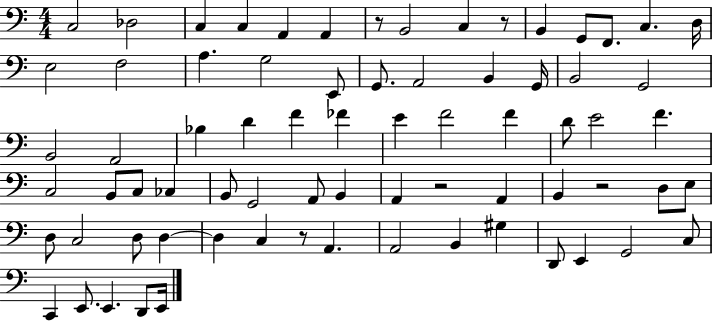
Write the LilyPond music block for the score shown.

{
  \clef bass
  \numericTimeSignature
  \time 4/4
  \key c \major
  c2 des2 | c4 c4 a,4 a,4 | r8 b,2 c4 r8 | b,4 g,8 f,8. c4. d16 | \break e2 f2 | a4. g2 e,8 | g,8. a,2 b,4 g,16 | b,2 g,2 | \break b,2 a,2 | bes4 d'4 f'4 fes'4 | e'4 f'2 f'4 | d'8 e'2 f'4. | \break c2 b,8 c8 ces4 | b,8 g,2 a,8 b,4 | a,4 r2 a,4 | b,4 r2 d8 e8 | \break d8 c2 d8 d4~ | d4 c4 r8 a,4. | a,2 b,4 gis4 | d,8 e,4 g,2 c8 | \break c,4 e,8. e,4. d,8 e,16 | \bar "|."
}